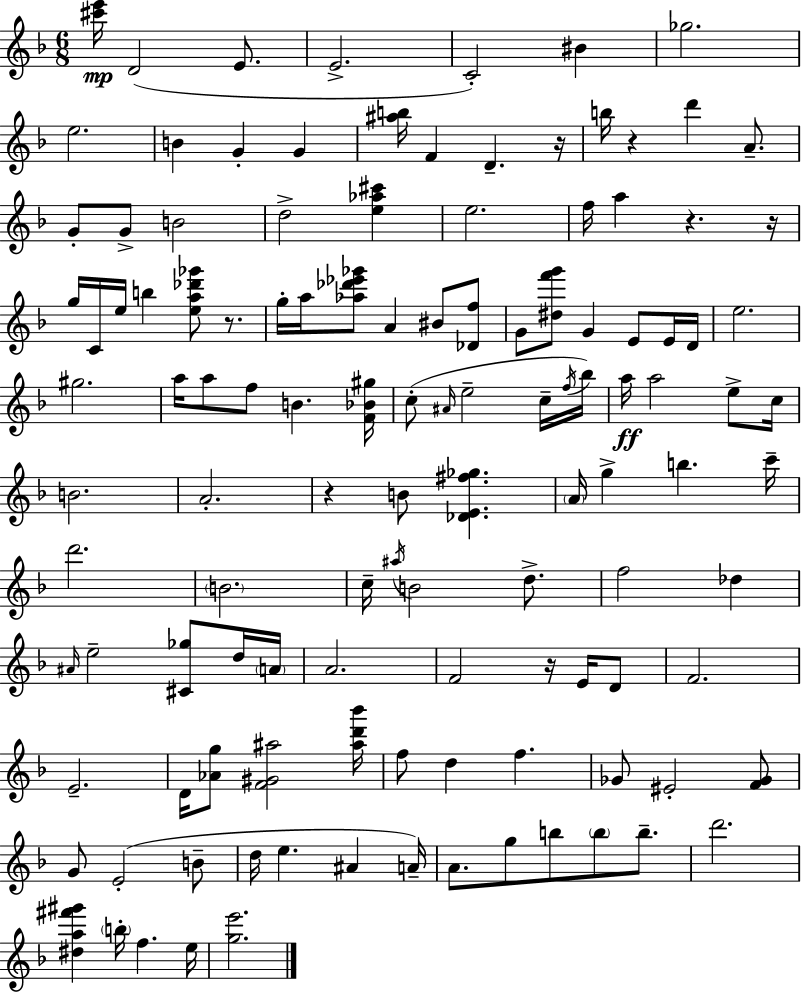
{
  \clef treble
  \numericTimeSignature
  \time 6/8
  \key d \minor
  <cis''' e'''>16\mp d'2( e'8. | e'2.-> | c'2-.) bis'4 | ges''2. | \break e''2. | b'4 g'4-. g'4 | <ais'' b''>16 f'4 d'4.-- r16 | b''16 r4 d'''4 a'8.-- | \break g'8-. g'8-> b'2 | d''2-> <e'' aes'' cis'''>4 | e''2. | f''16 a''4 r4. r16 | \break g''16 c'16 e''16 b''4 <e'' a'' des''' ges'''>8 r8. | g''16-. a''16 <aes'' des''' ees''' ges'''>8 a'4 bis'8 <des' f''>8 | g'8 <dis'' f''' g'''>8 g'4 e'8 e'16 d'16 | e''2. | \break gis''2. | a''16 a''8 f''8 b'4. <f' bes' gis''>16 | c''8-.( \grace { ais'16 } e''2-- c''16-- \acciaccatura { f''16 }) bes''16 | a''16\ff a''2 e''8-> c''16 | \break b'2. | a'2.-. | r4 b'8 <des' e' fis'' ges''>4. | \parenthesize a'16 g''4-> b''4. c'''16-- | \break d'''2. | \parenthesize b'2. | c''16-- \acciaccatura { ais''16 } b'2 d''8.-> | f''2 des''4 | \break \grace { ais'16 } e''2-- <cis' ges''>8 d''16 \parenthesize a'16 | a'2. | f'2 r16 e'16 d'8 | f'2. | \break e'2.-- | d'16 <aes' g''>8 <f' gis' ais''>2 <ais'' d''' bes'''>16 | f''8 d''4 f''4. | ges'8 eis'2-. <f' ges'>8 | \break g'8 e'2-.( b'8-- | d''16 e''4. ais'4 a'16--) | a'8. g''8 b''8 \parenthesize b''8 b''8.-- | d'''2. | \break <dis'' a'' fis''' gis'''>4 \parenthesize b''16-. f''4. e''16 | <g'' e'''>2. | \bar "|."
}